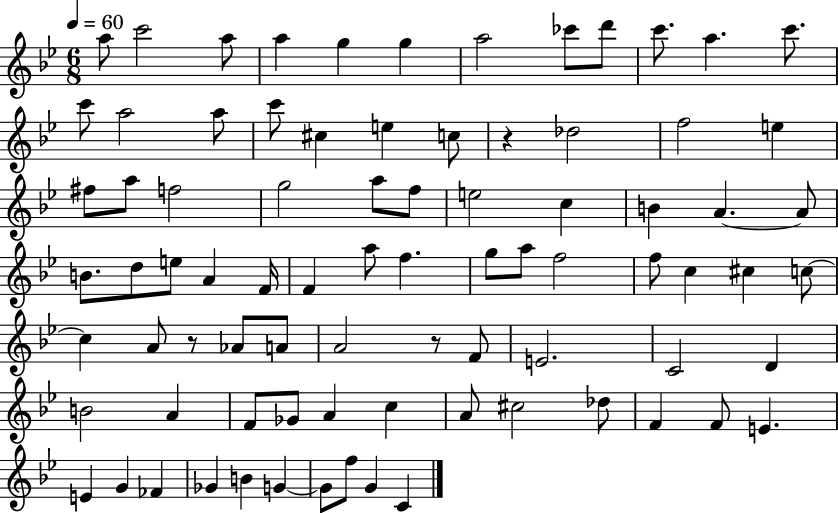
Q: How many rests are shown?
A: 3